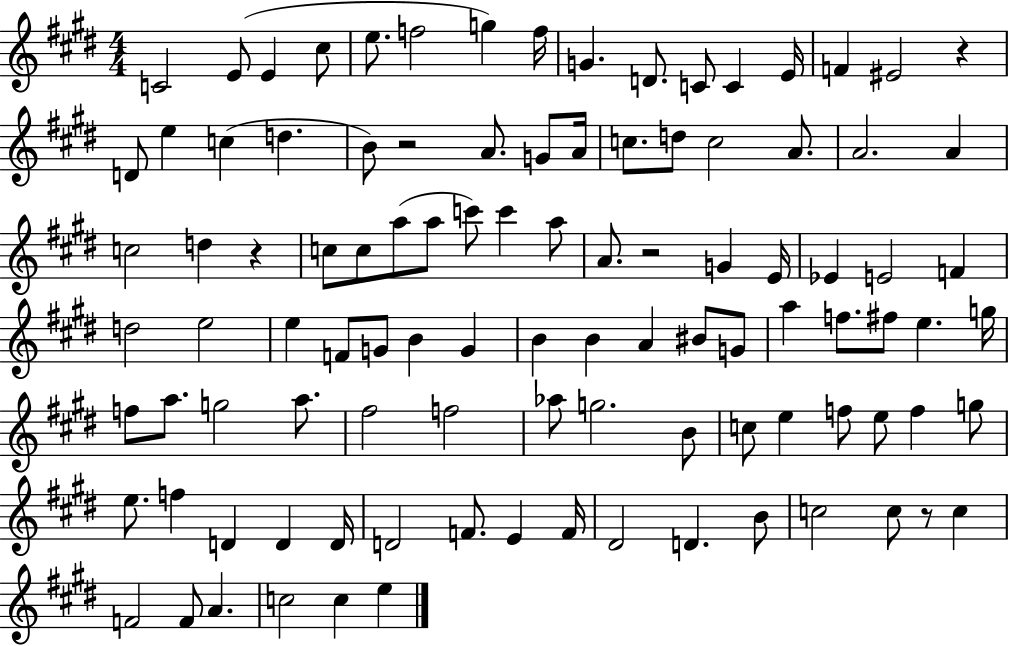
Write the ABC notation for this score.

X:1
T:
M:4/4
L:1/8
K:E
=C4 (E E2 ^c | e3/2 =f4 =g2) =f/2 | =G3 =D3/2 =C =C2 E/2 | =F2 ^E4 z2 |
=D e2 (=c2 =d3 | B) z4 A3/2 =G A/2 | =c3/2 =d =c4 A3/2 | A6 A2 |
=c4 =d2 z2 | =c =c (a a =c') =c'2 a | A3/2 z4 =G2 E/2 | _E2 =E4 =F2 |
=d4 e4 | e2 =F =G B2 =G2 | B2 B2 A2 ^B =G | a2 =f3/2 ^f e3 =g/2 |
=f a3/2 =g4 a3/2 | f4 =f4 | _a =g6 B | =c e2 =f e =f2 =g |
e3/2 =f2 =D2 =D2 =D/2 | =D4 =F3/2 E2 =F/2 | D4 =D3 B | =c4 =c z =c2 |
=F4 =F A3 | =c4 =c2 e2 |]